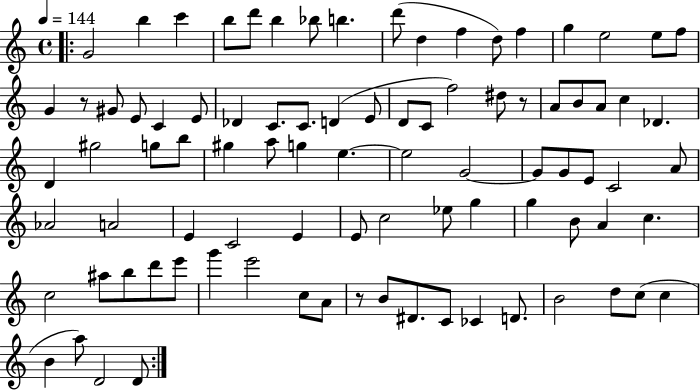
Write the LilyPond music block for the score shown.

{
  \clef treble
  \time 4/4
  \defaultTimeSignature
  \key c \major
  \tempo 4 = 144
  \repeat volta 2 { \bar ".|:" g'2 b''4 c'''4 | b''8 d'''8 b''4 bes''8 b''4. | d'''8( d''4 f''4 d''8) f''4 | g''4 e''2 e''8 f''8 | \break g'4 r8 gis'8 e'8 c'4 e'8 | des'4 c'8. c'8. d'4( e'8 | d'8 c'8 f''2) dis''8 r8 | a'8 b'8 a'8 c''4 des'4. | \break d'4 gis''2 g''8 b''8 | gis''4 a''8 g''4 e''4.~ | e''2 g'2~ | g'8 g'8 e'8 c'2 a'8 | \break aes'2 a'2 | e'4 c'2 e'4 | e'8 c''2 ees''8 g''4 | g''4 b'8 a'4 c''4. | \break c''2 ais''8 b''8 d'''8 e'''8 | g'''4 e'''2 c''8 a'8 | r8 b'8 dis'8. c'8 ces'4 d'8. | b'2 d''8 c''8( c''4 | \break b'4 a''8) d'2 d'8 | }
}